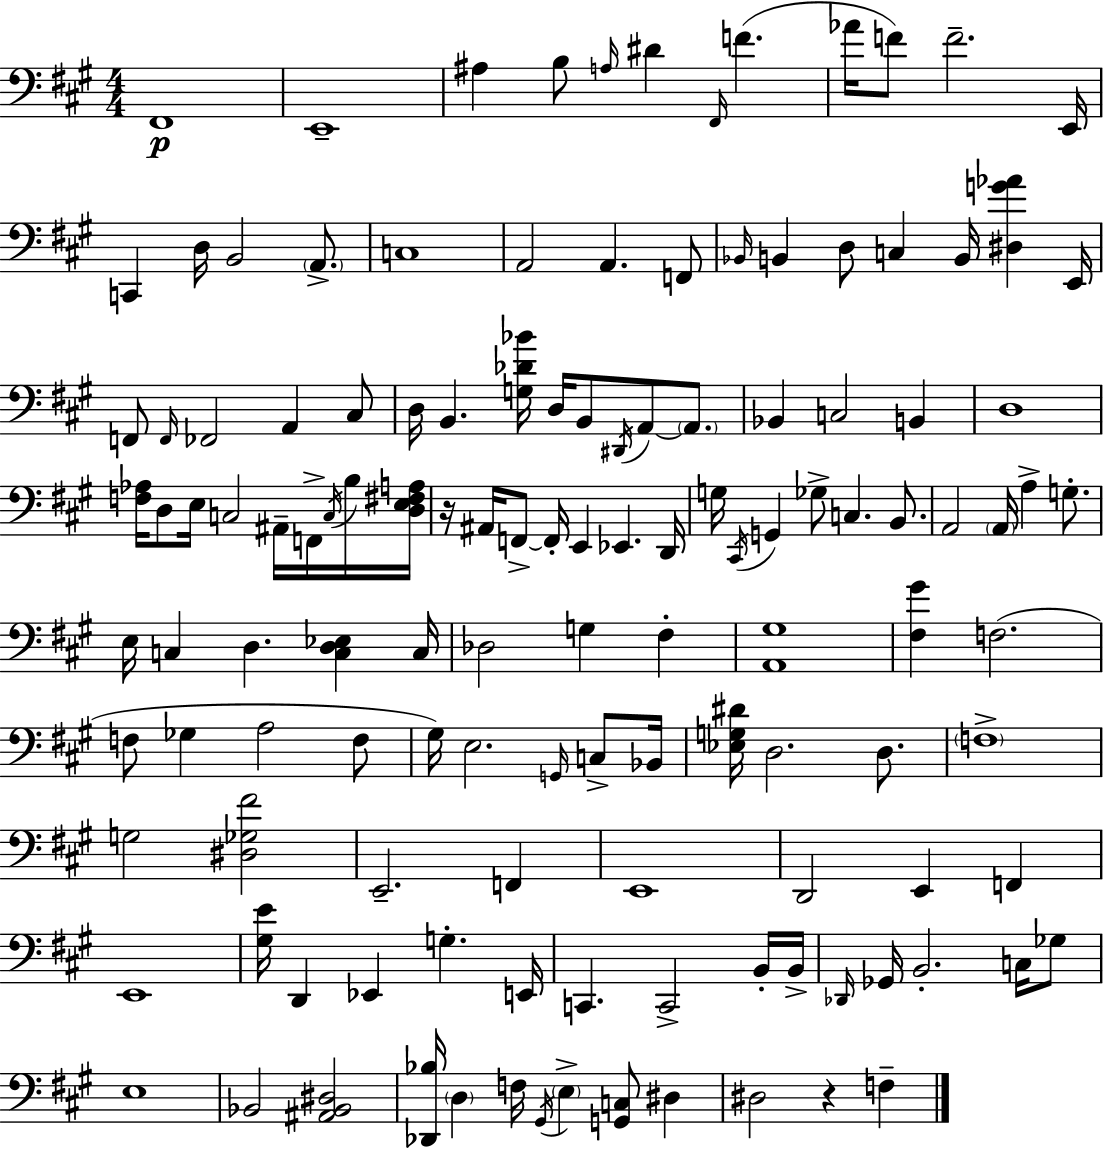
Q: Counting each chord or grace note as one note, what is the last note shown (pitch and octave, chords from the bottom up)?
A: F3